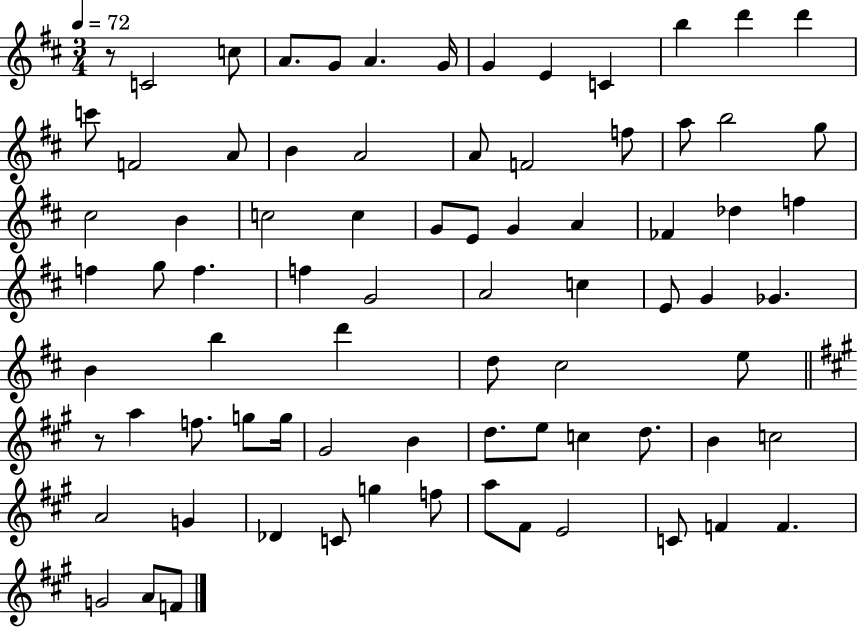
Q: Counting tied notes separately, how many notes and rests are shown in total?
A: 79